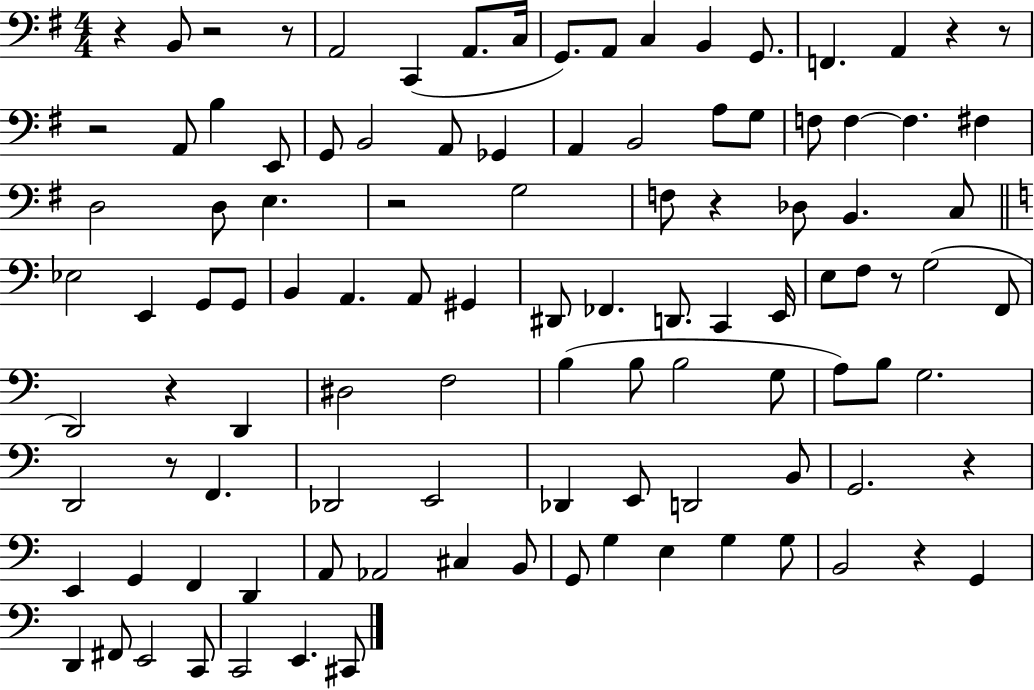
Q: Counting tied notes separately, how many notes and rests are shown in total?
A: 107